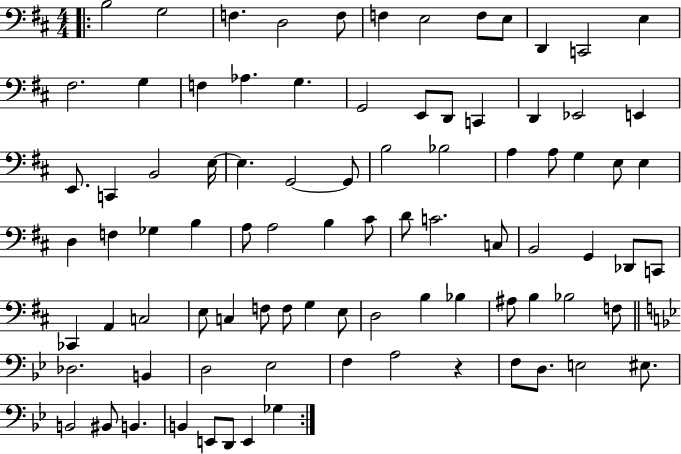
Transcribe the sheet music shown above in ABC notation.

X:1
T:
M:4/4
L:1/8
K:D clef=bass
|: B,4 G,4 | =F,3 D,4 =F, | =F,2 E,4 =F, E, | D,,2 =C,,4 E,2 |
F,6 G,2 | =F,2 _A,3 G,3 | G,,4 E,, D,, =C,,2 | D,,2 _E,,4 =E,,2 |
E,,3/2 =C,,2 B,,4 E,/2- | E,3 G,,4- G,, | B,4 _B,4 | A,2 A, G,2 E, E,2 |
D,2 =F,2 _G,2 B,2 | A, A,4 B,2 C | D =C6 =C, | B,,4 G,,2 _D,, =C,, |
_C,,2 A,,2 =C,4 | E, =C,2 =F, =F, G,2 E, | D,4 B,2 _B,2 | ^A, B,2 _B,4 =F, ||
K:Bb clef=bass
_D,6 =B,,2 | D,4 E,4 | F,2 A,4 z2 | F, D,3/2 =E,4 ^E,3/2 |
=B,,4 ^B,, =B,,3 | =B,,2 =E,, D,, =E,,2 _G,2 :|